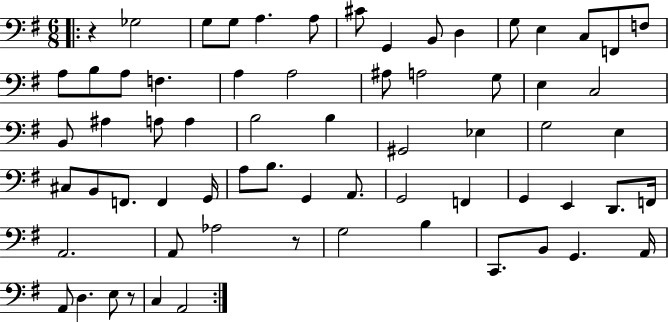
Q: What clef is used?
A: bass